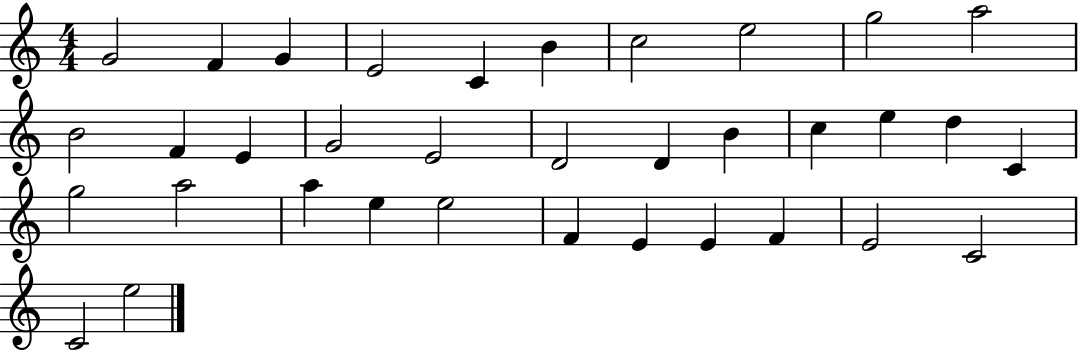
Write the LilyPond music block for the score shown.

{
  \clef treble
  \numericTimeSignature
  \time 4/4
  \key c \major
  g'2 f'4 g'4 | e'2 c'4 b'4 | c''2 e''2 | g''2 a''2 | \break b'2 f'4 e'4 | g'2 e'2 | d'2 d'4 b'4 | c''4 e''4 d''4 c'4 | \break g''2 a''2 | a''4 e''4 e''2 | f'4 e'4 e'4 f'4 | e'2 c'2 | \break c'2 e''2 | \bar "|."
}